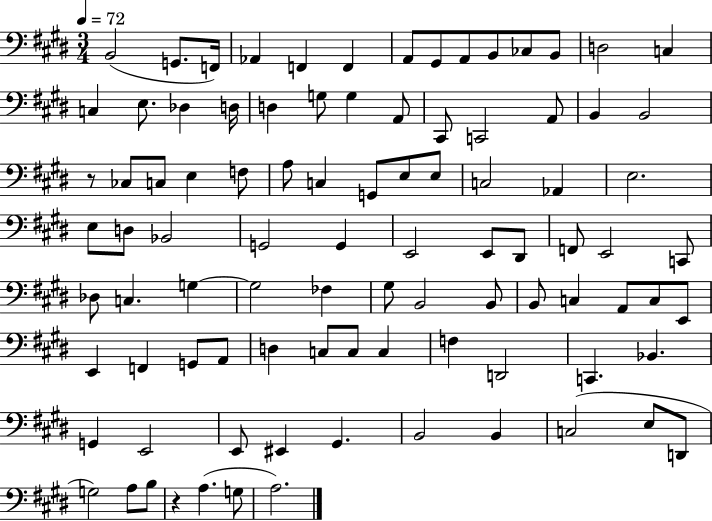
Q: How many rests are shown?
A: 2